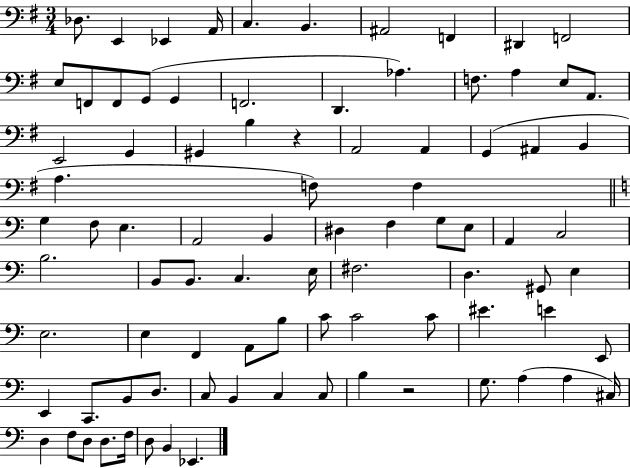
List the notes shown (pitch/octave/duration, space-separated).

Db3/e. E2/q Eb2/q A2/s C3/q. B2/q. A#2/h F2/q D#2/q F2/h E3/e F2/e F2/e G2/e G2/q F2/h. D2/q. Ab3/q. F3/e. A3/q E3/e A2/e. E2/h G2/q G#2/q B3/q R/q A2/h A2/q G2/q A#2/q B2/q A3/q. F3/e F3/q G3/q F3/e E3/q. A2/h B2/q D#3/q F3/q G3/e E3/e A2/q C3/h B3/h. B2/e B2/e. C3/q. E3/s F#3/h. D3/q. G#2/e E3/q E3/h. E3/q F2/q A2/e B3/e C4/e C4/h C4/e E#4/q. E4/q E2/e E2/q C2/e. B2/e D3/e. C3/e B2/q C3/q C3/e B3/q R/h G3/e. A3/q A3/q C#3/s D3/q F3/e D3/e D3/e. F3/s D3/e B2/q Eb2/q.